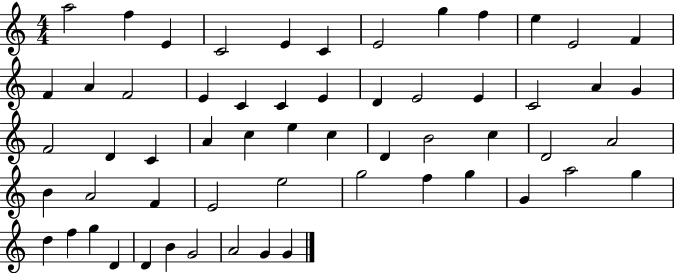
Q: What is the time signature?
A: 4/4